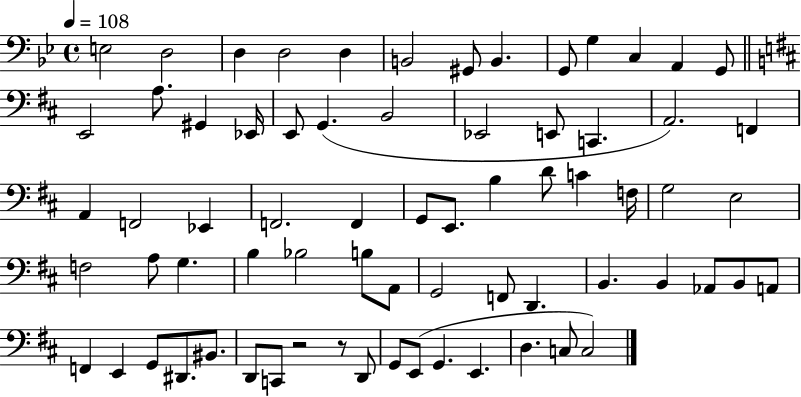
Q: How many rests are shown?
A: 2